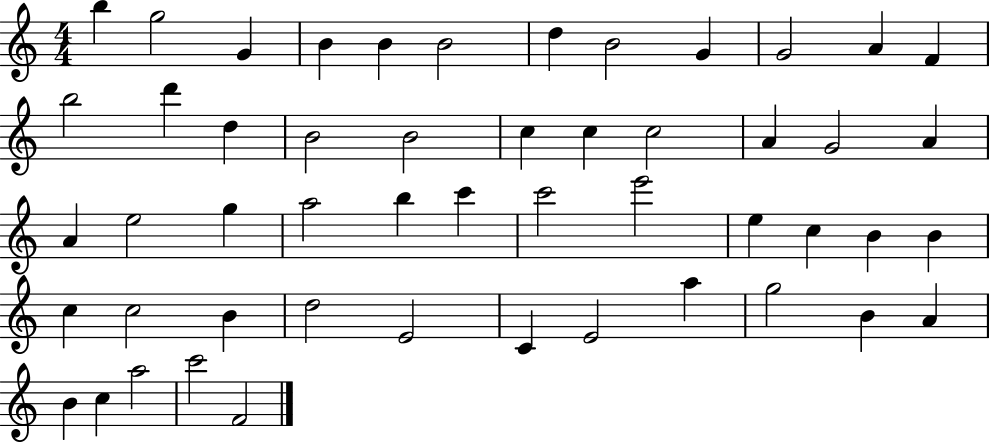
{
  \clef treble
  \numericTimeSignature
  \time 4/4
  \key c \major
  b''4 g''2 g'4 | b'4 b'4 b'2 | d''4 b'2 g'4 | g'2 a'4 f'4 | \break b''2 d'''4 d''4 | b'2 b'2 | c''4 c''4 c''2 | a'4 g'2 a'4 | \break a'4 e''2 g''4 | a''2 b''4 c'''4 | c'''2 e'''2 | e''4 c''4 b'4 b'4 | \break c''4 c''2 b'4 | d''2 e'2 | c'4 e'2 a''4 | g''2 b'4 a'4 | \break b'4 c''4 a''2 | c'''2 f'2 | \bar "|."
}